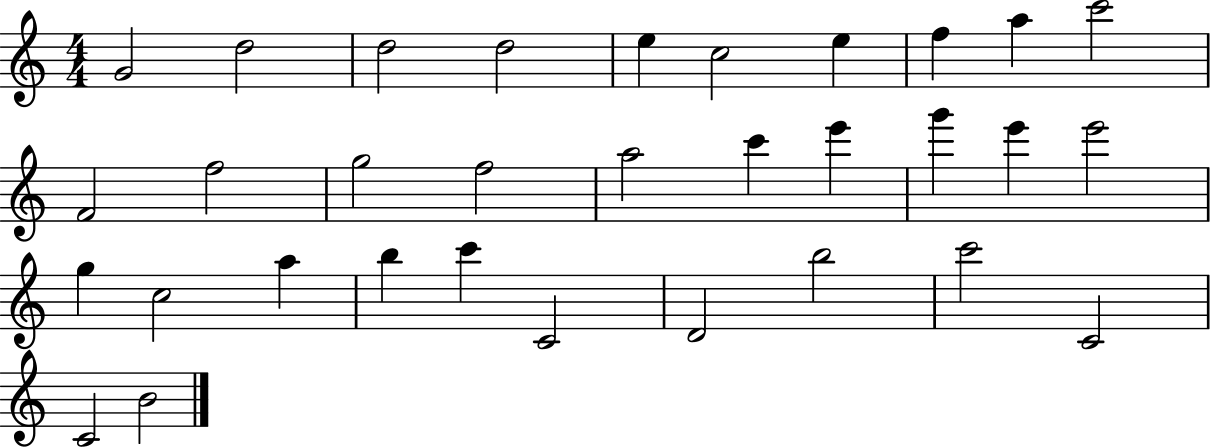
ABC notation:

X:1
T:
M:4/4
L:1/8
K:C
G4 d4 | d4 d4 | e2 c4 e2 | f2 a2 c'4 |
F4 f4 | g4 f4 | a4 c'2 e'2 | g'2 e'2 e'4 |
g2 c4 a2 | b2 c'2 C4 | D4 b4 | c'4 C4 |
C4 B4 |]